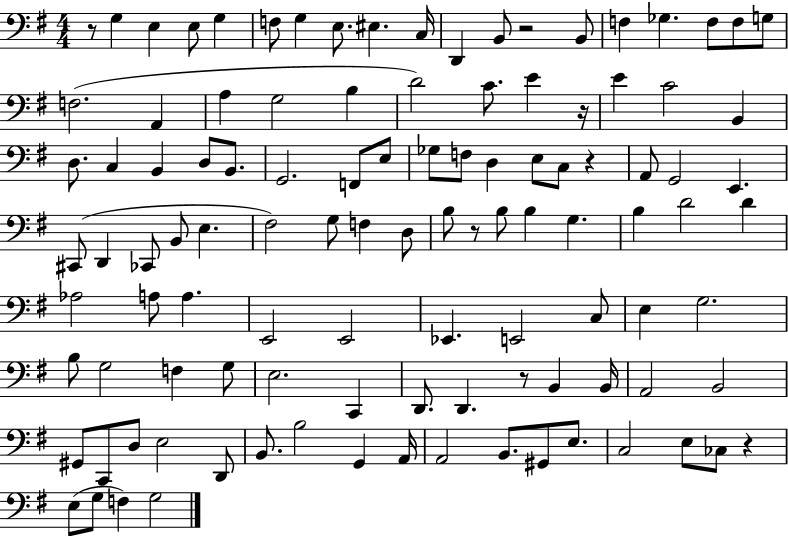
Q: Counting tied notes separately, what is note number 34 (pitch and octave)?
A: G2